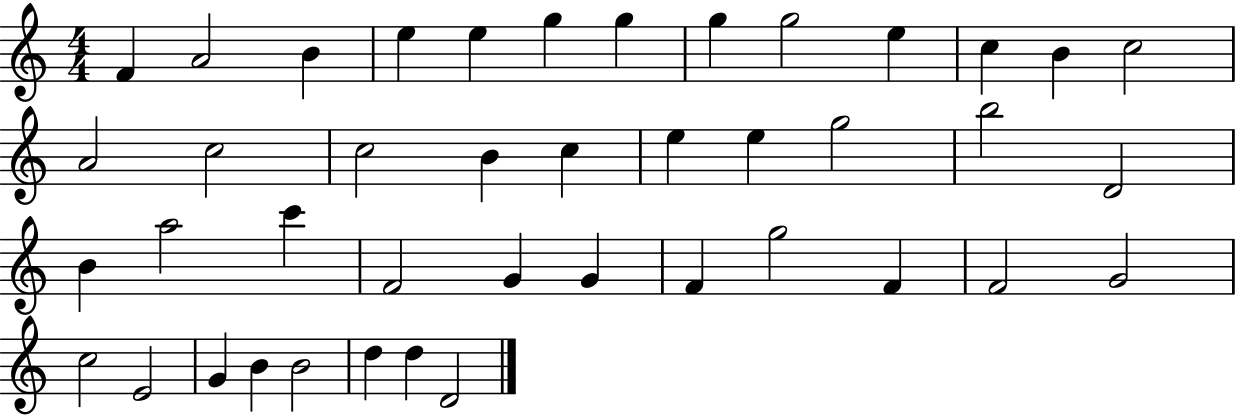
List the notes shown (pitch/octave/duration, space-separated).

F4/q A4/h B4/q E5/q E5/q G5/q G5/q G5/q G5/h E5/q C5/q B4/q C5/h A4/h C5/h C5/h B4/q C5/q E5/q E5/q G5/h B5/h D4/h B4/q A5/h C6/q F4/h G4/q G4/q F4/q G5/h F4/q F4/h G4/h C5/h E4/h G4/q B4/q B4/h D5/q D5/q D4/h